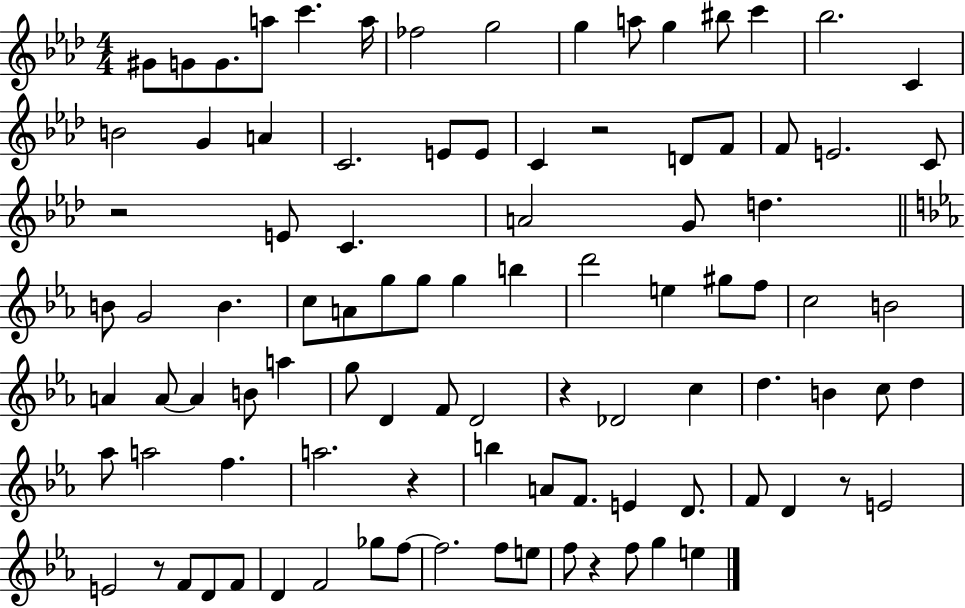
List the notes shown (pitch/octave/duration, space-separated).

G#4/e G4/e G4/e. A5/e C6/q. A5/s Fb5/h G5/h G5/q A5/e G5/q B#5/e C6/q Bb5/h. C4/q B4/h G4/q A4/q C4/h. E4/e E4/e C4/q R/h D4/e F4/e F4/e E4/h. C4/e R/h E4/e C4/q. A4/h G4/e D5/q. B4/e G4/h B4/q. C5/e A4/e G5/e G5/e G5/q B5/q D6/h E5/q G#5/e F5/e C5/h B4/h A4/q A4/e A4/q B4/e A5/q G5/e D4/q F4/e D4/h R/q Db4/h C5/q D5/q. B4/q C5/e D5/q Ab5/e A5/h F5/q. A5/h. R/q B5/q A4/e F4/e. E4/q D4/e. F4/e D4/q R/e E4/h E4/h R/e F4/e D4/e F4/e D4/q F4/h Gb5/e F5/e F5/h. F5/e E5/e F5/e R/q F5/e G5/q E5/q